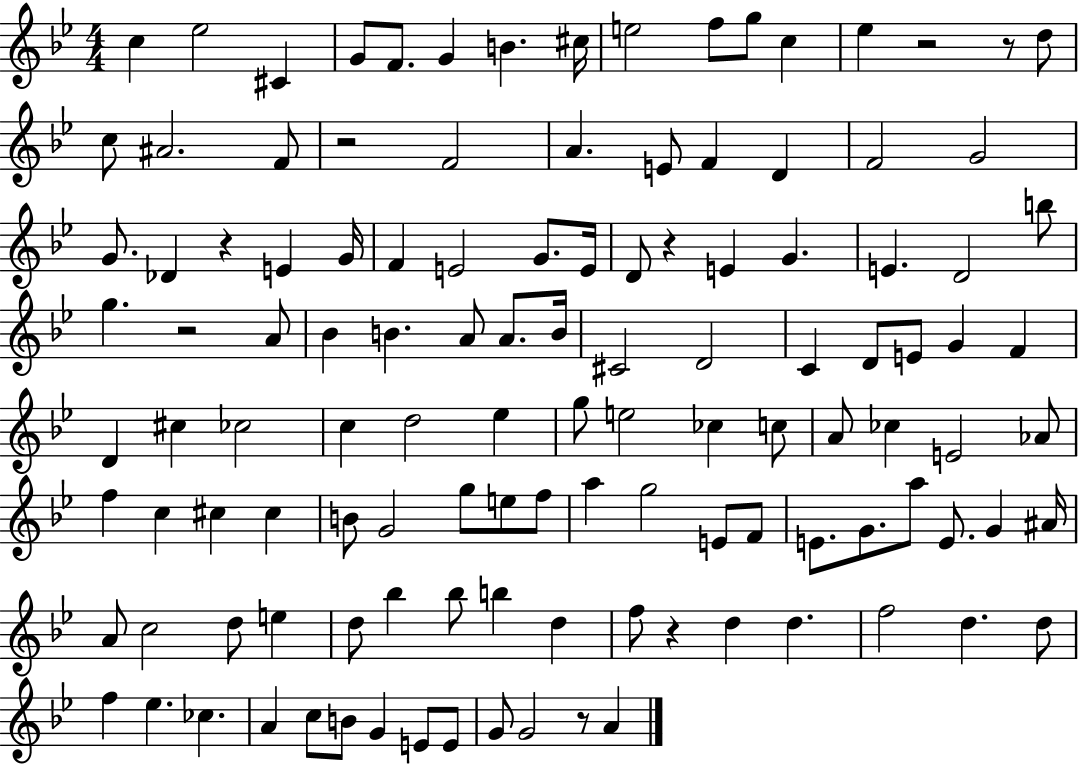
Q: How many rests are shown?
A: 8